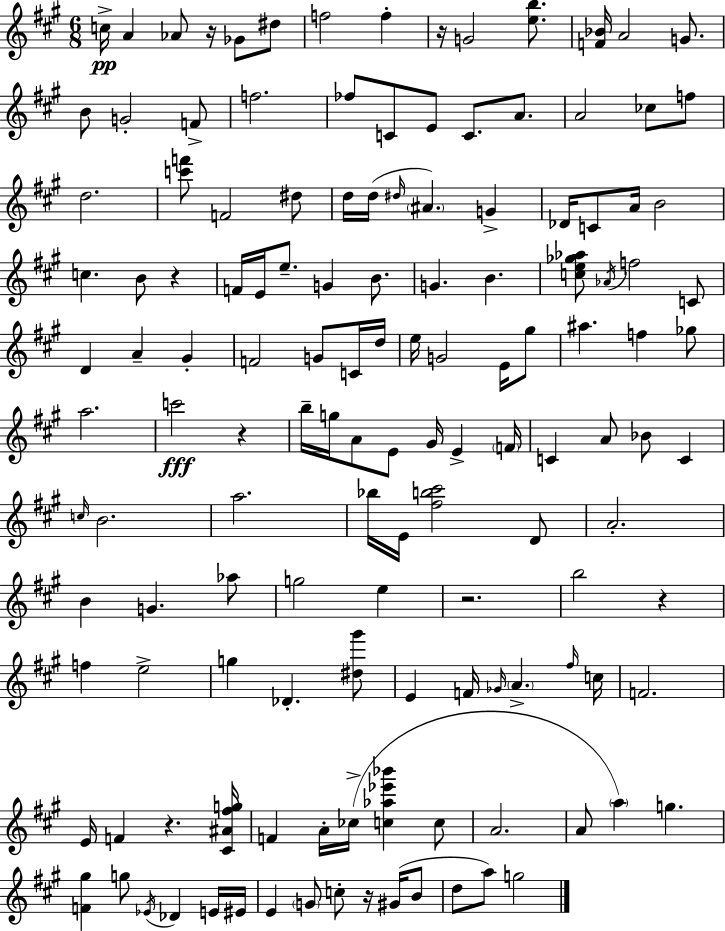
X:1
T:
M:6/8
L:1/8
K:A
!pp!!accent!=c/2 A2 _A z/2 _G ^d | =f4 .=f2 | z/2 =G4 [eb]3/2 | [=F_B]/2 A4 =G3/2 |
B .=G4 !accent!=F | =f6 | _f =C E =C3/2 A3/2 | A4 _c =f |
d6 | [=c'=f'] =F4 ^d | d/2 (d/2 {^d/2} ^A3) !accent!=G2 | _D/2 =C A/2 B4 |
=c3 B z2 | =F/2 E/2 !tenuto!e3/2 =G2 B3/2 | =G3 B3 | [=ce_g_a] {/_A/2} =f4 =C |
D2 !tenuto!A2 .G2 | =F4 =G =C/2 d/2 | e/2 =G4 E/2 ^g | ^a3 =f2 _g |
a6 | !fff!=c'4 z2 | !tenuto!b/2 =g/2 A E ^G/2 !accent!E2 =F/2 | =C2 A _B =C2 |
{=c/2} B6 | a6 | _b/2 E/2 [f=bc']4 D | .A6 |
B2 =G3 _a | =g4 e2 | z6 | b4 z2 |
=f2 !accent!e4 | =g2 ._D3 [^d^g'] | E2 =F/2 {_G/2} !accent!A3 {^f/2} =c/2 | =F6 |
E/2 =F2 z3 [C^A^f=g]/2 | =F2 .A/2 (!accent!_c/2 [=c_a_e'_b']2 =c | A6 | A a2) =g3 |
[=Fg]2 =g {/_E/2} _D2 =E/2 ^E/2 | E2 =G .=c z/2 (^G/2 B | d a) =g4 |]